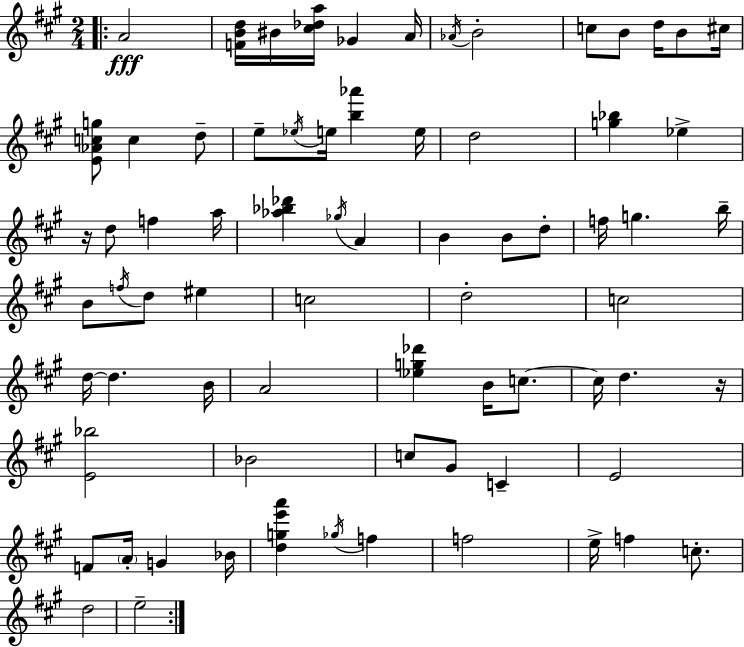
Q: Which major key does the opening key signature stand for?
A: A major